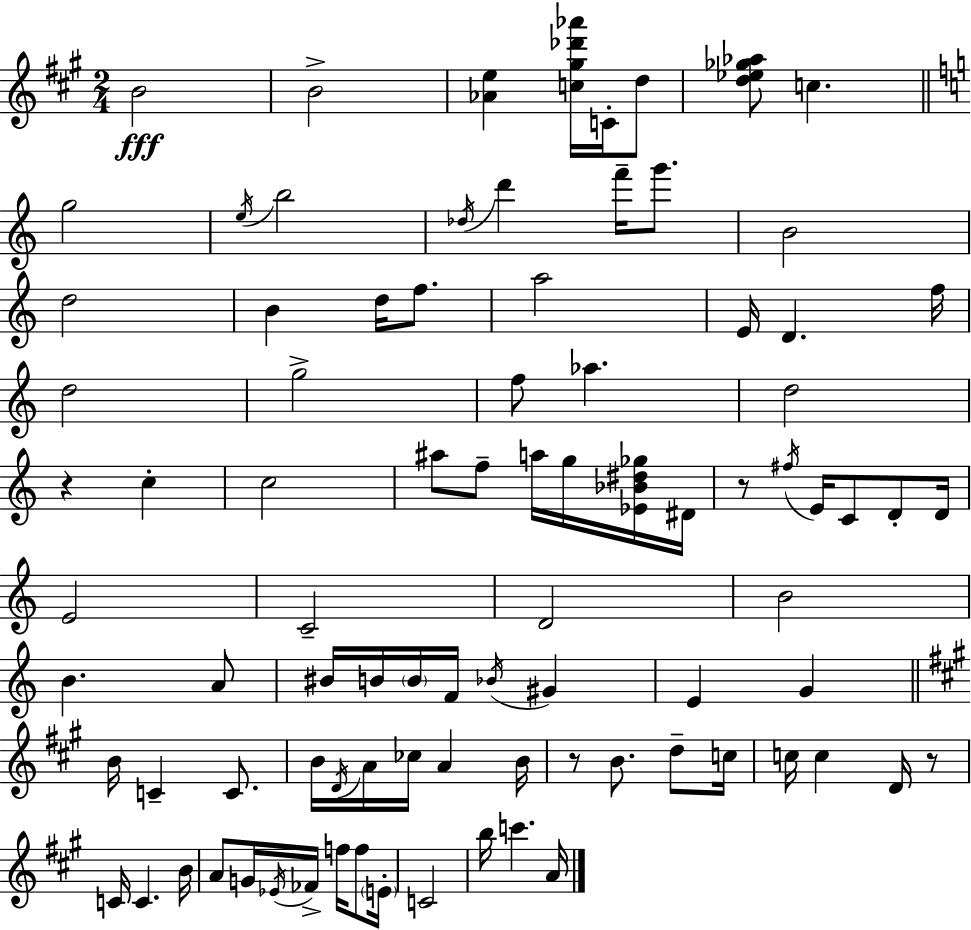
B4/h B4/h [Ab4,E5]/q [C5,G#5,Db6,Ab6]/s C4/s D5/e [D5,Eb5,Gb5,Ab5]/e C5/q. G5/h {E5/s} B5/h {Db5/s} D6/q F6/s G6/e. B4/h D5/h B4/q D5/s F5/e. A5/h E4/s D4/q. F5/s D5/h G5/h F5/e Ab5/q. D5/h R/q C5/q C5/h A#5/e F5/e A5/s G5/s [Eb4,Bb4,D#5,Gb5]/s D#4/s R/e {F#5/s} E4/s C4/e D4/e D4/s E4/h C4/h D4/h B4/h B4/q. A4/e B#4/s B4/s B4/s F4/s {Bb4/s} G#4/q E4/q G4/q B4/s C4/q C4/e. B4/s {D4/s} A4/s Cb5/s A4/q B4/s R/e B4/e. D5/e C5/s C5/s C5/q D4/s R/e C4/s C4/q. B4/s A4/e G4/s {Eb4/s} Fb4/s F5/s F5/e E4/s C4/h B5/s C6/q. A4/s